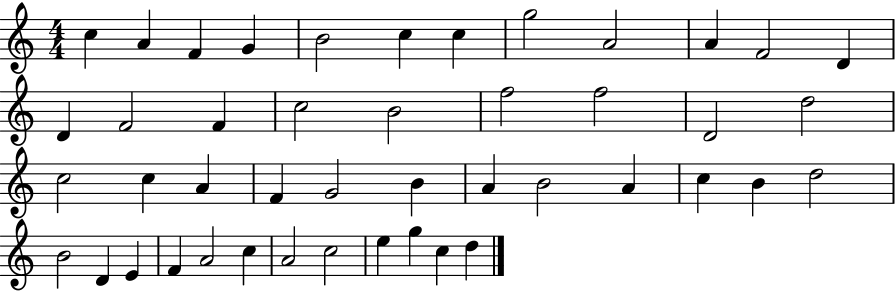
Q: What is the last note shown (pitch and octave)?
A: D5